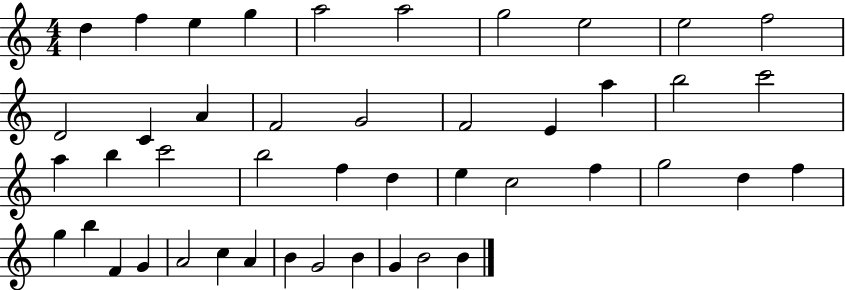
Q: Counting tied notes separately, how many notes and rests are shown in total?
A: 45